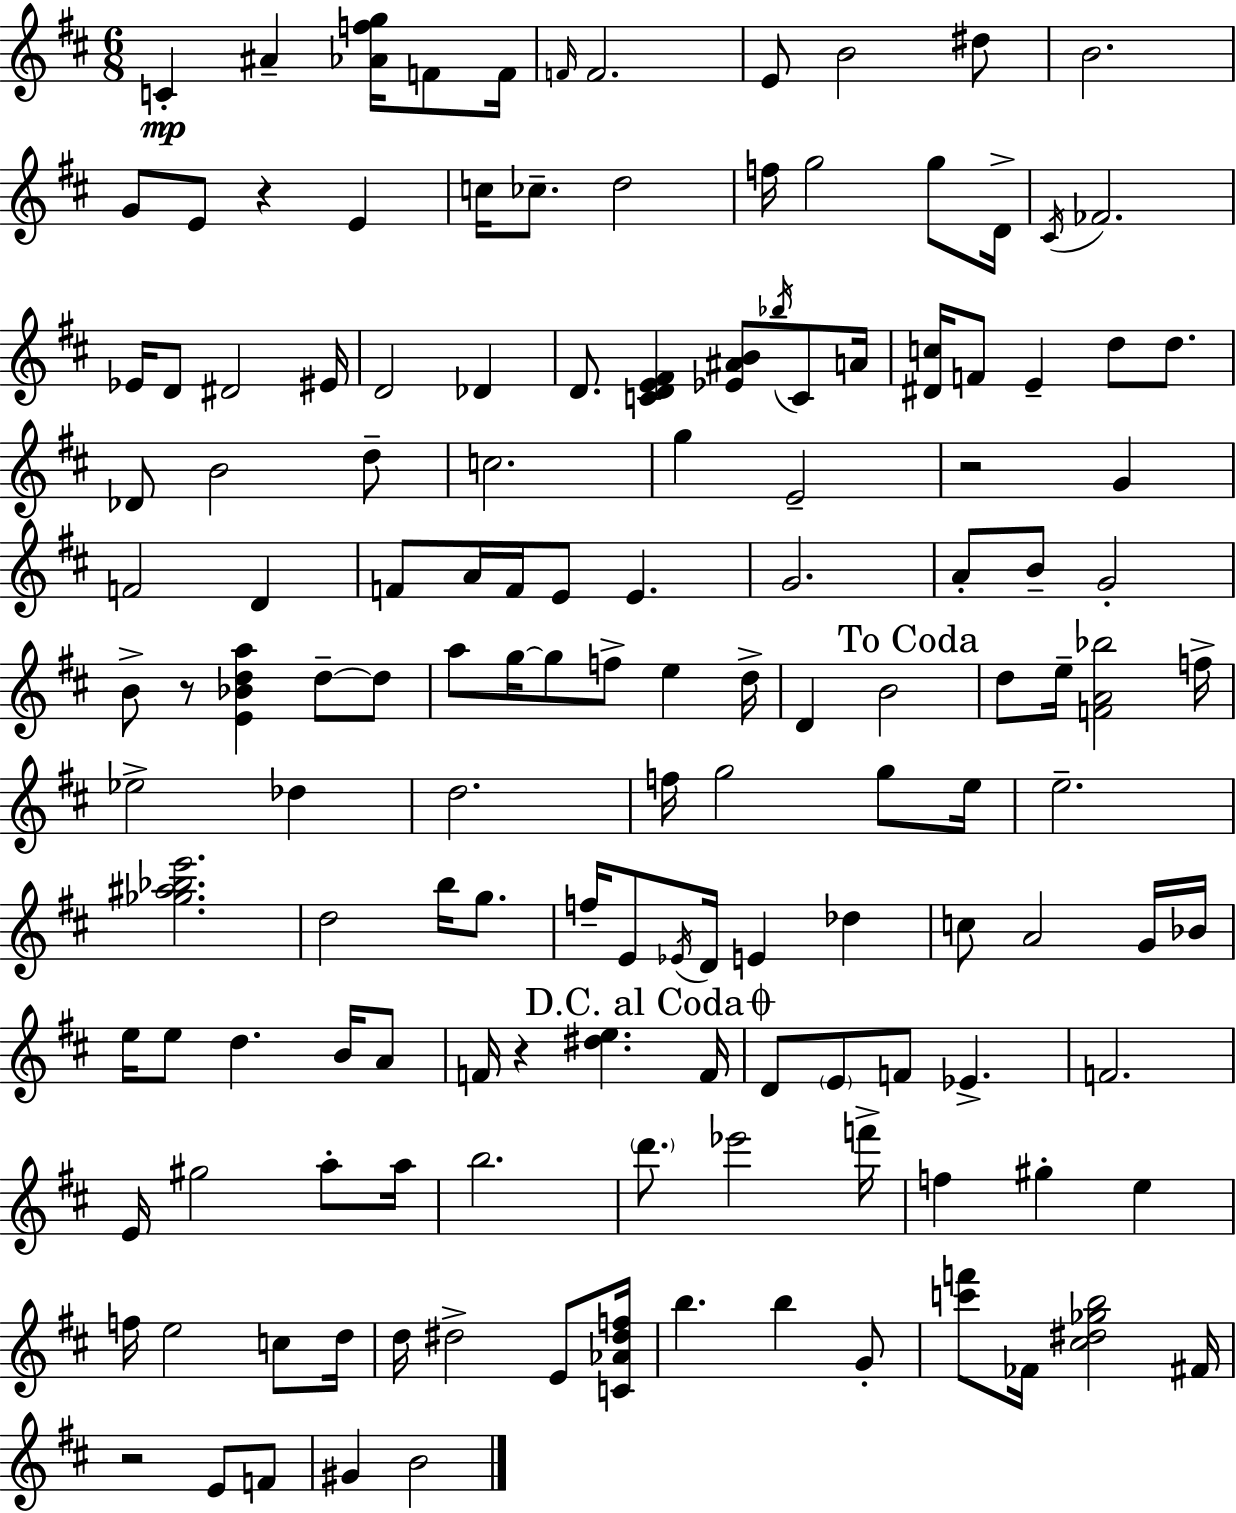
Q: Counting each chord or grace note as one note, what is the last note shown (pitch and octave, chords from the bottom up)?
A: B4